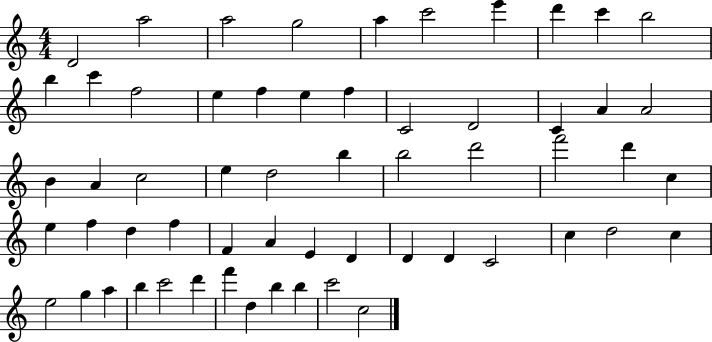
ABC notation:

X:1
T:
M:4/4
L:1/8
K:C
D4 a4 | a4 g4 | a2 c'4 e'2 | d'2 c'2 b4 |
b2 c'2 f4 | e2 f2 e2 f2 | C4 D4 | C2 A2 A4 |
B2 A2 c4 | e2 d4 b2 | b4 d'4 | f'4 d'2 c2 |
e2 f2 d2 f2 | F2 A2 E2 D2 | D2 D2 C4 | c2 d4 c2 |
e4 g2 a2 | b2 c'4 d'2 | f'2 d2 b2 b2 | c'4 c4 |]